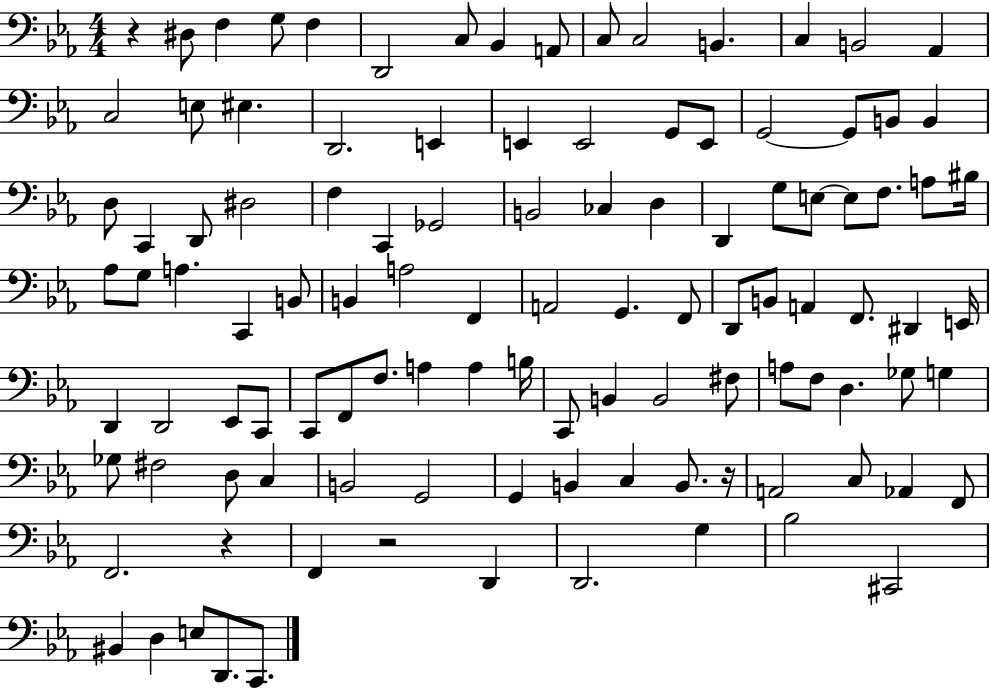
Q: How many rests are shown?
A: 4